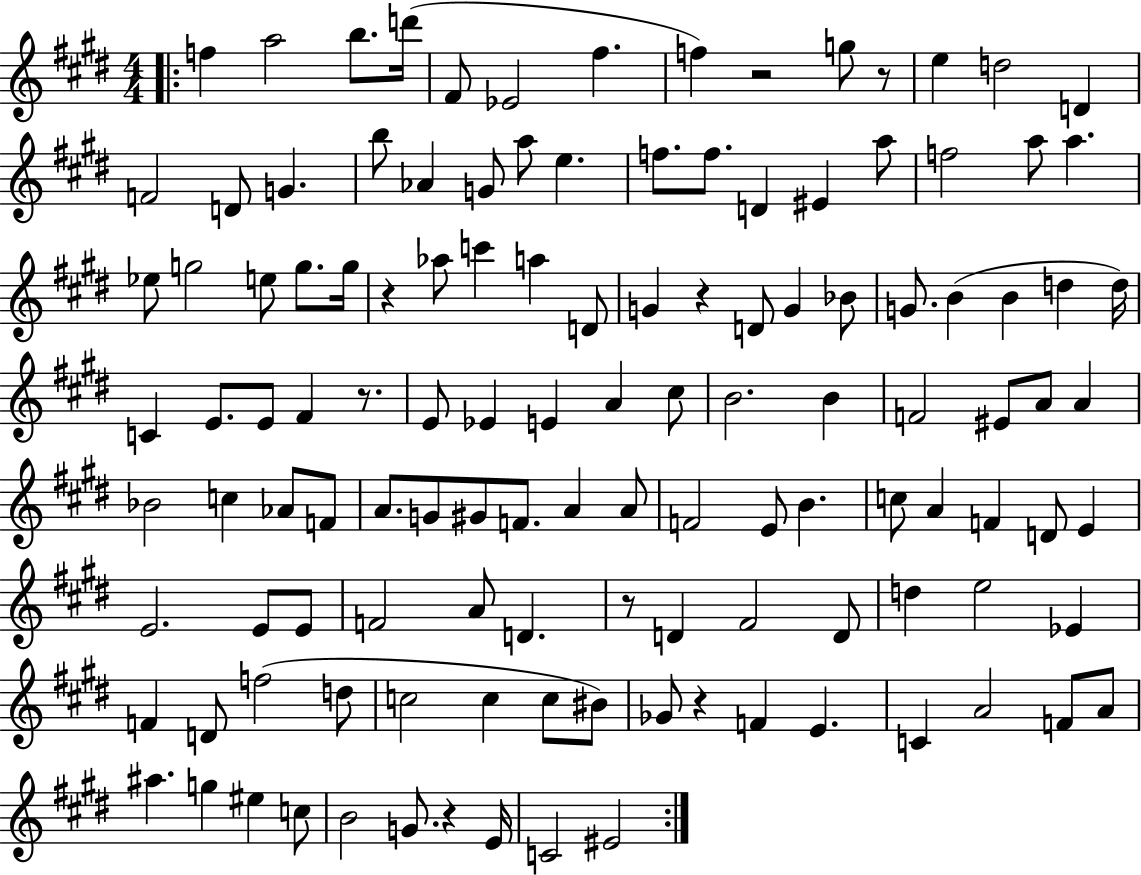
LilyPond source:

{
  \clef treble
  \numericTimeSignature
  \time 4/4
  \key e \major
  \repeat volta 2 { \bar ".|:" f''4 a''2 b''8. d'''16( | fis'8 ees'2 fis''4. | f''4) r2 g''8 r8 | e''4 d''2 d'4 | \break f'2 d'8 g'4. | b''8 aes'4 g'8 a''8 e''4. | f''8. f''8. d'4 eis'4 a''8 | f''2 a''8 a''4. | \break ees''8 g''2 e''8 g''8. g''16 | r4 aes''8 c'''4 a''4 d'8 | g'4 r4 d'8 g'4 bes'8 | g'8. b'4( b'4 d''4 d''16) | \break c'4 e'8. e'8 fis'4 r8. | e'8 ees'4 e'4 a'4 cis''8 | b'2. b'4 | f'2 eis'8 a'8 a'4 | \break bes'2 c''4 aes'8 f'8 | a'8. g'8 gis'8 f'8. a'4 a'8 | f'2 e'8 b'4. | c''8 a'4 f'4 d'8 e'4 | \break e'2. e'8 e'8 | f'2 a'8 d'4. | r8 d'4 fis'2 d'8 | d''4 e''2 ees'4 | \break f'4 d'8 f''2( d''8 | c''2 c''4 c''8 bis'8) | ges'8 r4 f'4 e'4. | c'4 a'2 f'8 a'8 | \break ais''4. g''4 eis''4 c''8 | b'2 g'8. r4 e'16 | c'2 eis'2 | }
}